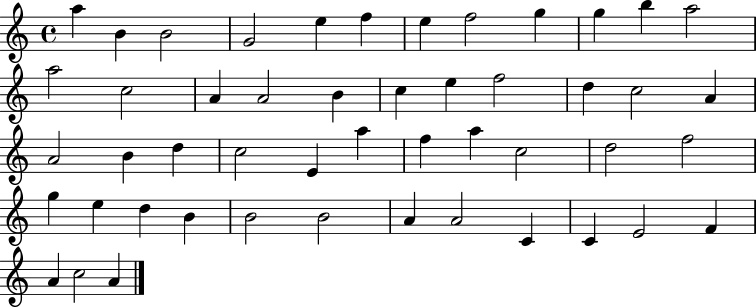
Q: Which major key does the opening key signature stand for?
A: C major